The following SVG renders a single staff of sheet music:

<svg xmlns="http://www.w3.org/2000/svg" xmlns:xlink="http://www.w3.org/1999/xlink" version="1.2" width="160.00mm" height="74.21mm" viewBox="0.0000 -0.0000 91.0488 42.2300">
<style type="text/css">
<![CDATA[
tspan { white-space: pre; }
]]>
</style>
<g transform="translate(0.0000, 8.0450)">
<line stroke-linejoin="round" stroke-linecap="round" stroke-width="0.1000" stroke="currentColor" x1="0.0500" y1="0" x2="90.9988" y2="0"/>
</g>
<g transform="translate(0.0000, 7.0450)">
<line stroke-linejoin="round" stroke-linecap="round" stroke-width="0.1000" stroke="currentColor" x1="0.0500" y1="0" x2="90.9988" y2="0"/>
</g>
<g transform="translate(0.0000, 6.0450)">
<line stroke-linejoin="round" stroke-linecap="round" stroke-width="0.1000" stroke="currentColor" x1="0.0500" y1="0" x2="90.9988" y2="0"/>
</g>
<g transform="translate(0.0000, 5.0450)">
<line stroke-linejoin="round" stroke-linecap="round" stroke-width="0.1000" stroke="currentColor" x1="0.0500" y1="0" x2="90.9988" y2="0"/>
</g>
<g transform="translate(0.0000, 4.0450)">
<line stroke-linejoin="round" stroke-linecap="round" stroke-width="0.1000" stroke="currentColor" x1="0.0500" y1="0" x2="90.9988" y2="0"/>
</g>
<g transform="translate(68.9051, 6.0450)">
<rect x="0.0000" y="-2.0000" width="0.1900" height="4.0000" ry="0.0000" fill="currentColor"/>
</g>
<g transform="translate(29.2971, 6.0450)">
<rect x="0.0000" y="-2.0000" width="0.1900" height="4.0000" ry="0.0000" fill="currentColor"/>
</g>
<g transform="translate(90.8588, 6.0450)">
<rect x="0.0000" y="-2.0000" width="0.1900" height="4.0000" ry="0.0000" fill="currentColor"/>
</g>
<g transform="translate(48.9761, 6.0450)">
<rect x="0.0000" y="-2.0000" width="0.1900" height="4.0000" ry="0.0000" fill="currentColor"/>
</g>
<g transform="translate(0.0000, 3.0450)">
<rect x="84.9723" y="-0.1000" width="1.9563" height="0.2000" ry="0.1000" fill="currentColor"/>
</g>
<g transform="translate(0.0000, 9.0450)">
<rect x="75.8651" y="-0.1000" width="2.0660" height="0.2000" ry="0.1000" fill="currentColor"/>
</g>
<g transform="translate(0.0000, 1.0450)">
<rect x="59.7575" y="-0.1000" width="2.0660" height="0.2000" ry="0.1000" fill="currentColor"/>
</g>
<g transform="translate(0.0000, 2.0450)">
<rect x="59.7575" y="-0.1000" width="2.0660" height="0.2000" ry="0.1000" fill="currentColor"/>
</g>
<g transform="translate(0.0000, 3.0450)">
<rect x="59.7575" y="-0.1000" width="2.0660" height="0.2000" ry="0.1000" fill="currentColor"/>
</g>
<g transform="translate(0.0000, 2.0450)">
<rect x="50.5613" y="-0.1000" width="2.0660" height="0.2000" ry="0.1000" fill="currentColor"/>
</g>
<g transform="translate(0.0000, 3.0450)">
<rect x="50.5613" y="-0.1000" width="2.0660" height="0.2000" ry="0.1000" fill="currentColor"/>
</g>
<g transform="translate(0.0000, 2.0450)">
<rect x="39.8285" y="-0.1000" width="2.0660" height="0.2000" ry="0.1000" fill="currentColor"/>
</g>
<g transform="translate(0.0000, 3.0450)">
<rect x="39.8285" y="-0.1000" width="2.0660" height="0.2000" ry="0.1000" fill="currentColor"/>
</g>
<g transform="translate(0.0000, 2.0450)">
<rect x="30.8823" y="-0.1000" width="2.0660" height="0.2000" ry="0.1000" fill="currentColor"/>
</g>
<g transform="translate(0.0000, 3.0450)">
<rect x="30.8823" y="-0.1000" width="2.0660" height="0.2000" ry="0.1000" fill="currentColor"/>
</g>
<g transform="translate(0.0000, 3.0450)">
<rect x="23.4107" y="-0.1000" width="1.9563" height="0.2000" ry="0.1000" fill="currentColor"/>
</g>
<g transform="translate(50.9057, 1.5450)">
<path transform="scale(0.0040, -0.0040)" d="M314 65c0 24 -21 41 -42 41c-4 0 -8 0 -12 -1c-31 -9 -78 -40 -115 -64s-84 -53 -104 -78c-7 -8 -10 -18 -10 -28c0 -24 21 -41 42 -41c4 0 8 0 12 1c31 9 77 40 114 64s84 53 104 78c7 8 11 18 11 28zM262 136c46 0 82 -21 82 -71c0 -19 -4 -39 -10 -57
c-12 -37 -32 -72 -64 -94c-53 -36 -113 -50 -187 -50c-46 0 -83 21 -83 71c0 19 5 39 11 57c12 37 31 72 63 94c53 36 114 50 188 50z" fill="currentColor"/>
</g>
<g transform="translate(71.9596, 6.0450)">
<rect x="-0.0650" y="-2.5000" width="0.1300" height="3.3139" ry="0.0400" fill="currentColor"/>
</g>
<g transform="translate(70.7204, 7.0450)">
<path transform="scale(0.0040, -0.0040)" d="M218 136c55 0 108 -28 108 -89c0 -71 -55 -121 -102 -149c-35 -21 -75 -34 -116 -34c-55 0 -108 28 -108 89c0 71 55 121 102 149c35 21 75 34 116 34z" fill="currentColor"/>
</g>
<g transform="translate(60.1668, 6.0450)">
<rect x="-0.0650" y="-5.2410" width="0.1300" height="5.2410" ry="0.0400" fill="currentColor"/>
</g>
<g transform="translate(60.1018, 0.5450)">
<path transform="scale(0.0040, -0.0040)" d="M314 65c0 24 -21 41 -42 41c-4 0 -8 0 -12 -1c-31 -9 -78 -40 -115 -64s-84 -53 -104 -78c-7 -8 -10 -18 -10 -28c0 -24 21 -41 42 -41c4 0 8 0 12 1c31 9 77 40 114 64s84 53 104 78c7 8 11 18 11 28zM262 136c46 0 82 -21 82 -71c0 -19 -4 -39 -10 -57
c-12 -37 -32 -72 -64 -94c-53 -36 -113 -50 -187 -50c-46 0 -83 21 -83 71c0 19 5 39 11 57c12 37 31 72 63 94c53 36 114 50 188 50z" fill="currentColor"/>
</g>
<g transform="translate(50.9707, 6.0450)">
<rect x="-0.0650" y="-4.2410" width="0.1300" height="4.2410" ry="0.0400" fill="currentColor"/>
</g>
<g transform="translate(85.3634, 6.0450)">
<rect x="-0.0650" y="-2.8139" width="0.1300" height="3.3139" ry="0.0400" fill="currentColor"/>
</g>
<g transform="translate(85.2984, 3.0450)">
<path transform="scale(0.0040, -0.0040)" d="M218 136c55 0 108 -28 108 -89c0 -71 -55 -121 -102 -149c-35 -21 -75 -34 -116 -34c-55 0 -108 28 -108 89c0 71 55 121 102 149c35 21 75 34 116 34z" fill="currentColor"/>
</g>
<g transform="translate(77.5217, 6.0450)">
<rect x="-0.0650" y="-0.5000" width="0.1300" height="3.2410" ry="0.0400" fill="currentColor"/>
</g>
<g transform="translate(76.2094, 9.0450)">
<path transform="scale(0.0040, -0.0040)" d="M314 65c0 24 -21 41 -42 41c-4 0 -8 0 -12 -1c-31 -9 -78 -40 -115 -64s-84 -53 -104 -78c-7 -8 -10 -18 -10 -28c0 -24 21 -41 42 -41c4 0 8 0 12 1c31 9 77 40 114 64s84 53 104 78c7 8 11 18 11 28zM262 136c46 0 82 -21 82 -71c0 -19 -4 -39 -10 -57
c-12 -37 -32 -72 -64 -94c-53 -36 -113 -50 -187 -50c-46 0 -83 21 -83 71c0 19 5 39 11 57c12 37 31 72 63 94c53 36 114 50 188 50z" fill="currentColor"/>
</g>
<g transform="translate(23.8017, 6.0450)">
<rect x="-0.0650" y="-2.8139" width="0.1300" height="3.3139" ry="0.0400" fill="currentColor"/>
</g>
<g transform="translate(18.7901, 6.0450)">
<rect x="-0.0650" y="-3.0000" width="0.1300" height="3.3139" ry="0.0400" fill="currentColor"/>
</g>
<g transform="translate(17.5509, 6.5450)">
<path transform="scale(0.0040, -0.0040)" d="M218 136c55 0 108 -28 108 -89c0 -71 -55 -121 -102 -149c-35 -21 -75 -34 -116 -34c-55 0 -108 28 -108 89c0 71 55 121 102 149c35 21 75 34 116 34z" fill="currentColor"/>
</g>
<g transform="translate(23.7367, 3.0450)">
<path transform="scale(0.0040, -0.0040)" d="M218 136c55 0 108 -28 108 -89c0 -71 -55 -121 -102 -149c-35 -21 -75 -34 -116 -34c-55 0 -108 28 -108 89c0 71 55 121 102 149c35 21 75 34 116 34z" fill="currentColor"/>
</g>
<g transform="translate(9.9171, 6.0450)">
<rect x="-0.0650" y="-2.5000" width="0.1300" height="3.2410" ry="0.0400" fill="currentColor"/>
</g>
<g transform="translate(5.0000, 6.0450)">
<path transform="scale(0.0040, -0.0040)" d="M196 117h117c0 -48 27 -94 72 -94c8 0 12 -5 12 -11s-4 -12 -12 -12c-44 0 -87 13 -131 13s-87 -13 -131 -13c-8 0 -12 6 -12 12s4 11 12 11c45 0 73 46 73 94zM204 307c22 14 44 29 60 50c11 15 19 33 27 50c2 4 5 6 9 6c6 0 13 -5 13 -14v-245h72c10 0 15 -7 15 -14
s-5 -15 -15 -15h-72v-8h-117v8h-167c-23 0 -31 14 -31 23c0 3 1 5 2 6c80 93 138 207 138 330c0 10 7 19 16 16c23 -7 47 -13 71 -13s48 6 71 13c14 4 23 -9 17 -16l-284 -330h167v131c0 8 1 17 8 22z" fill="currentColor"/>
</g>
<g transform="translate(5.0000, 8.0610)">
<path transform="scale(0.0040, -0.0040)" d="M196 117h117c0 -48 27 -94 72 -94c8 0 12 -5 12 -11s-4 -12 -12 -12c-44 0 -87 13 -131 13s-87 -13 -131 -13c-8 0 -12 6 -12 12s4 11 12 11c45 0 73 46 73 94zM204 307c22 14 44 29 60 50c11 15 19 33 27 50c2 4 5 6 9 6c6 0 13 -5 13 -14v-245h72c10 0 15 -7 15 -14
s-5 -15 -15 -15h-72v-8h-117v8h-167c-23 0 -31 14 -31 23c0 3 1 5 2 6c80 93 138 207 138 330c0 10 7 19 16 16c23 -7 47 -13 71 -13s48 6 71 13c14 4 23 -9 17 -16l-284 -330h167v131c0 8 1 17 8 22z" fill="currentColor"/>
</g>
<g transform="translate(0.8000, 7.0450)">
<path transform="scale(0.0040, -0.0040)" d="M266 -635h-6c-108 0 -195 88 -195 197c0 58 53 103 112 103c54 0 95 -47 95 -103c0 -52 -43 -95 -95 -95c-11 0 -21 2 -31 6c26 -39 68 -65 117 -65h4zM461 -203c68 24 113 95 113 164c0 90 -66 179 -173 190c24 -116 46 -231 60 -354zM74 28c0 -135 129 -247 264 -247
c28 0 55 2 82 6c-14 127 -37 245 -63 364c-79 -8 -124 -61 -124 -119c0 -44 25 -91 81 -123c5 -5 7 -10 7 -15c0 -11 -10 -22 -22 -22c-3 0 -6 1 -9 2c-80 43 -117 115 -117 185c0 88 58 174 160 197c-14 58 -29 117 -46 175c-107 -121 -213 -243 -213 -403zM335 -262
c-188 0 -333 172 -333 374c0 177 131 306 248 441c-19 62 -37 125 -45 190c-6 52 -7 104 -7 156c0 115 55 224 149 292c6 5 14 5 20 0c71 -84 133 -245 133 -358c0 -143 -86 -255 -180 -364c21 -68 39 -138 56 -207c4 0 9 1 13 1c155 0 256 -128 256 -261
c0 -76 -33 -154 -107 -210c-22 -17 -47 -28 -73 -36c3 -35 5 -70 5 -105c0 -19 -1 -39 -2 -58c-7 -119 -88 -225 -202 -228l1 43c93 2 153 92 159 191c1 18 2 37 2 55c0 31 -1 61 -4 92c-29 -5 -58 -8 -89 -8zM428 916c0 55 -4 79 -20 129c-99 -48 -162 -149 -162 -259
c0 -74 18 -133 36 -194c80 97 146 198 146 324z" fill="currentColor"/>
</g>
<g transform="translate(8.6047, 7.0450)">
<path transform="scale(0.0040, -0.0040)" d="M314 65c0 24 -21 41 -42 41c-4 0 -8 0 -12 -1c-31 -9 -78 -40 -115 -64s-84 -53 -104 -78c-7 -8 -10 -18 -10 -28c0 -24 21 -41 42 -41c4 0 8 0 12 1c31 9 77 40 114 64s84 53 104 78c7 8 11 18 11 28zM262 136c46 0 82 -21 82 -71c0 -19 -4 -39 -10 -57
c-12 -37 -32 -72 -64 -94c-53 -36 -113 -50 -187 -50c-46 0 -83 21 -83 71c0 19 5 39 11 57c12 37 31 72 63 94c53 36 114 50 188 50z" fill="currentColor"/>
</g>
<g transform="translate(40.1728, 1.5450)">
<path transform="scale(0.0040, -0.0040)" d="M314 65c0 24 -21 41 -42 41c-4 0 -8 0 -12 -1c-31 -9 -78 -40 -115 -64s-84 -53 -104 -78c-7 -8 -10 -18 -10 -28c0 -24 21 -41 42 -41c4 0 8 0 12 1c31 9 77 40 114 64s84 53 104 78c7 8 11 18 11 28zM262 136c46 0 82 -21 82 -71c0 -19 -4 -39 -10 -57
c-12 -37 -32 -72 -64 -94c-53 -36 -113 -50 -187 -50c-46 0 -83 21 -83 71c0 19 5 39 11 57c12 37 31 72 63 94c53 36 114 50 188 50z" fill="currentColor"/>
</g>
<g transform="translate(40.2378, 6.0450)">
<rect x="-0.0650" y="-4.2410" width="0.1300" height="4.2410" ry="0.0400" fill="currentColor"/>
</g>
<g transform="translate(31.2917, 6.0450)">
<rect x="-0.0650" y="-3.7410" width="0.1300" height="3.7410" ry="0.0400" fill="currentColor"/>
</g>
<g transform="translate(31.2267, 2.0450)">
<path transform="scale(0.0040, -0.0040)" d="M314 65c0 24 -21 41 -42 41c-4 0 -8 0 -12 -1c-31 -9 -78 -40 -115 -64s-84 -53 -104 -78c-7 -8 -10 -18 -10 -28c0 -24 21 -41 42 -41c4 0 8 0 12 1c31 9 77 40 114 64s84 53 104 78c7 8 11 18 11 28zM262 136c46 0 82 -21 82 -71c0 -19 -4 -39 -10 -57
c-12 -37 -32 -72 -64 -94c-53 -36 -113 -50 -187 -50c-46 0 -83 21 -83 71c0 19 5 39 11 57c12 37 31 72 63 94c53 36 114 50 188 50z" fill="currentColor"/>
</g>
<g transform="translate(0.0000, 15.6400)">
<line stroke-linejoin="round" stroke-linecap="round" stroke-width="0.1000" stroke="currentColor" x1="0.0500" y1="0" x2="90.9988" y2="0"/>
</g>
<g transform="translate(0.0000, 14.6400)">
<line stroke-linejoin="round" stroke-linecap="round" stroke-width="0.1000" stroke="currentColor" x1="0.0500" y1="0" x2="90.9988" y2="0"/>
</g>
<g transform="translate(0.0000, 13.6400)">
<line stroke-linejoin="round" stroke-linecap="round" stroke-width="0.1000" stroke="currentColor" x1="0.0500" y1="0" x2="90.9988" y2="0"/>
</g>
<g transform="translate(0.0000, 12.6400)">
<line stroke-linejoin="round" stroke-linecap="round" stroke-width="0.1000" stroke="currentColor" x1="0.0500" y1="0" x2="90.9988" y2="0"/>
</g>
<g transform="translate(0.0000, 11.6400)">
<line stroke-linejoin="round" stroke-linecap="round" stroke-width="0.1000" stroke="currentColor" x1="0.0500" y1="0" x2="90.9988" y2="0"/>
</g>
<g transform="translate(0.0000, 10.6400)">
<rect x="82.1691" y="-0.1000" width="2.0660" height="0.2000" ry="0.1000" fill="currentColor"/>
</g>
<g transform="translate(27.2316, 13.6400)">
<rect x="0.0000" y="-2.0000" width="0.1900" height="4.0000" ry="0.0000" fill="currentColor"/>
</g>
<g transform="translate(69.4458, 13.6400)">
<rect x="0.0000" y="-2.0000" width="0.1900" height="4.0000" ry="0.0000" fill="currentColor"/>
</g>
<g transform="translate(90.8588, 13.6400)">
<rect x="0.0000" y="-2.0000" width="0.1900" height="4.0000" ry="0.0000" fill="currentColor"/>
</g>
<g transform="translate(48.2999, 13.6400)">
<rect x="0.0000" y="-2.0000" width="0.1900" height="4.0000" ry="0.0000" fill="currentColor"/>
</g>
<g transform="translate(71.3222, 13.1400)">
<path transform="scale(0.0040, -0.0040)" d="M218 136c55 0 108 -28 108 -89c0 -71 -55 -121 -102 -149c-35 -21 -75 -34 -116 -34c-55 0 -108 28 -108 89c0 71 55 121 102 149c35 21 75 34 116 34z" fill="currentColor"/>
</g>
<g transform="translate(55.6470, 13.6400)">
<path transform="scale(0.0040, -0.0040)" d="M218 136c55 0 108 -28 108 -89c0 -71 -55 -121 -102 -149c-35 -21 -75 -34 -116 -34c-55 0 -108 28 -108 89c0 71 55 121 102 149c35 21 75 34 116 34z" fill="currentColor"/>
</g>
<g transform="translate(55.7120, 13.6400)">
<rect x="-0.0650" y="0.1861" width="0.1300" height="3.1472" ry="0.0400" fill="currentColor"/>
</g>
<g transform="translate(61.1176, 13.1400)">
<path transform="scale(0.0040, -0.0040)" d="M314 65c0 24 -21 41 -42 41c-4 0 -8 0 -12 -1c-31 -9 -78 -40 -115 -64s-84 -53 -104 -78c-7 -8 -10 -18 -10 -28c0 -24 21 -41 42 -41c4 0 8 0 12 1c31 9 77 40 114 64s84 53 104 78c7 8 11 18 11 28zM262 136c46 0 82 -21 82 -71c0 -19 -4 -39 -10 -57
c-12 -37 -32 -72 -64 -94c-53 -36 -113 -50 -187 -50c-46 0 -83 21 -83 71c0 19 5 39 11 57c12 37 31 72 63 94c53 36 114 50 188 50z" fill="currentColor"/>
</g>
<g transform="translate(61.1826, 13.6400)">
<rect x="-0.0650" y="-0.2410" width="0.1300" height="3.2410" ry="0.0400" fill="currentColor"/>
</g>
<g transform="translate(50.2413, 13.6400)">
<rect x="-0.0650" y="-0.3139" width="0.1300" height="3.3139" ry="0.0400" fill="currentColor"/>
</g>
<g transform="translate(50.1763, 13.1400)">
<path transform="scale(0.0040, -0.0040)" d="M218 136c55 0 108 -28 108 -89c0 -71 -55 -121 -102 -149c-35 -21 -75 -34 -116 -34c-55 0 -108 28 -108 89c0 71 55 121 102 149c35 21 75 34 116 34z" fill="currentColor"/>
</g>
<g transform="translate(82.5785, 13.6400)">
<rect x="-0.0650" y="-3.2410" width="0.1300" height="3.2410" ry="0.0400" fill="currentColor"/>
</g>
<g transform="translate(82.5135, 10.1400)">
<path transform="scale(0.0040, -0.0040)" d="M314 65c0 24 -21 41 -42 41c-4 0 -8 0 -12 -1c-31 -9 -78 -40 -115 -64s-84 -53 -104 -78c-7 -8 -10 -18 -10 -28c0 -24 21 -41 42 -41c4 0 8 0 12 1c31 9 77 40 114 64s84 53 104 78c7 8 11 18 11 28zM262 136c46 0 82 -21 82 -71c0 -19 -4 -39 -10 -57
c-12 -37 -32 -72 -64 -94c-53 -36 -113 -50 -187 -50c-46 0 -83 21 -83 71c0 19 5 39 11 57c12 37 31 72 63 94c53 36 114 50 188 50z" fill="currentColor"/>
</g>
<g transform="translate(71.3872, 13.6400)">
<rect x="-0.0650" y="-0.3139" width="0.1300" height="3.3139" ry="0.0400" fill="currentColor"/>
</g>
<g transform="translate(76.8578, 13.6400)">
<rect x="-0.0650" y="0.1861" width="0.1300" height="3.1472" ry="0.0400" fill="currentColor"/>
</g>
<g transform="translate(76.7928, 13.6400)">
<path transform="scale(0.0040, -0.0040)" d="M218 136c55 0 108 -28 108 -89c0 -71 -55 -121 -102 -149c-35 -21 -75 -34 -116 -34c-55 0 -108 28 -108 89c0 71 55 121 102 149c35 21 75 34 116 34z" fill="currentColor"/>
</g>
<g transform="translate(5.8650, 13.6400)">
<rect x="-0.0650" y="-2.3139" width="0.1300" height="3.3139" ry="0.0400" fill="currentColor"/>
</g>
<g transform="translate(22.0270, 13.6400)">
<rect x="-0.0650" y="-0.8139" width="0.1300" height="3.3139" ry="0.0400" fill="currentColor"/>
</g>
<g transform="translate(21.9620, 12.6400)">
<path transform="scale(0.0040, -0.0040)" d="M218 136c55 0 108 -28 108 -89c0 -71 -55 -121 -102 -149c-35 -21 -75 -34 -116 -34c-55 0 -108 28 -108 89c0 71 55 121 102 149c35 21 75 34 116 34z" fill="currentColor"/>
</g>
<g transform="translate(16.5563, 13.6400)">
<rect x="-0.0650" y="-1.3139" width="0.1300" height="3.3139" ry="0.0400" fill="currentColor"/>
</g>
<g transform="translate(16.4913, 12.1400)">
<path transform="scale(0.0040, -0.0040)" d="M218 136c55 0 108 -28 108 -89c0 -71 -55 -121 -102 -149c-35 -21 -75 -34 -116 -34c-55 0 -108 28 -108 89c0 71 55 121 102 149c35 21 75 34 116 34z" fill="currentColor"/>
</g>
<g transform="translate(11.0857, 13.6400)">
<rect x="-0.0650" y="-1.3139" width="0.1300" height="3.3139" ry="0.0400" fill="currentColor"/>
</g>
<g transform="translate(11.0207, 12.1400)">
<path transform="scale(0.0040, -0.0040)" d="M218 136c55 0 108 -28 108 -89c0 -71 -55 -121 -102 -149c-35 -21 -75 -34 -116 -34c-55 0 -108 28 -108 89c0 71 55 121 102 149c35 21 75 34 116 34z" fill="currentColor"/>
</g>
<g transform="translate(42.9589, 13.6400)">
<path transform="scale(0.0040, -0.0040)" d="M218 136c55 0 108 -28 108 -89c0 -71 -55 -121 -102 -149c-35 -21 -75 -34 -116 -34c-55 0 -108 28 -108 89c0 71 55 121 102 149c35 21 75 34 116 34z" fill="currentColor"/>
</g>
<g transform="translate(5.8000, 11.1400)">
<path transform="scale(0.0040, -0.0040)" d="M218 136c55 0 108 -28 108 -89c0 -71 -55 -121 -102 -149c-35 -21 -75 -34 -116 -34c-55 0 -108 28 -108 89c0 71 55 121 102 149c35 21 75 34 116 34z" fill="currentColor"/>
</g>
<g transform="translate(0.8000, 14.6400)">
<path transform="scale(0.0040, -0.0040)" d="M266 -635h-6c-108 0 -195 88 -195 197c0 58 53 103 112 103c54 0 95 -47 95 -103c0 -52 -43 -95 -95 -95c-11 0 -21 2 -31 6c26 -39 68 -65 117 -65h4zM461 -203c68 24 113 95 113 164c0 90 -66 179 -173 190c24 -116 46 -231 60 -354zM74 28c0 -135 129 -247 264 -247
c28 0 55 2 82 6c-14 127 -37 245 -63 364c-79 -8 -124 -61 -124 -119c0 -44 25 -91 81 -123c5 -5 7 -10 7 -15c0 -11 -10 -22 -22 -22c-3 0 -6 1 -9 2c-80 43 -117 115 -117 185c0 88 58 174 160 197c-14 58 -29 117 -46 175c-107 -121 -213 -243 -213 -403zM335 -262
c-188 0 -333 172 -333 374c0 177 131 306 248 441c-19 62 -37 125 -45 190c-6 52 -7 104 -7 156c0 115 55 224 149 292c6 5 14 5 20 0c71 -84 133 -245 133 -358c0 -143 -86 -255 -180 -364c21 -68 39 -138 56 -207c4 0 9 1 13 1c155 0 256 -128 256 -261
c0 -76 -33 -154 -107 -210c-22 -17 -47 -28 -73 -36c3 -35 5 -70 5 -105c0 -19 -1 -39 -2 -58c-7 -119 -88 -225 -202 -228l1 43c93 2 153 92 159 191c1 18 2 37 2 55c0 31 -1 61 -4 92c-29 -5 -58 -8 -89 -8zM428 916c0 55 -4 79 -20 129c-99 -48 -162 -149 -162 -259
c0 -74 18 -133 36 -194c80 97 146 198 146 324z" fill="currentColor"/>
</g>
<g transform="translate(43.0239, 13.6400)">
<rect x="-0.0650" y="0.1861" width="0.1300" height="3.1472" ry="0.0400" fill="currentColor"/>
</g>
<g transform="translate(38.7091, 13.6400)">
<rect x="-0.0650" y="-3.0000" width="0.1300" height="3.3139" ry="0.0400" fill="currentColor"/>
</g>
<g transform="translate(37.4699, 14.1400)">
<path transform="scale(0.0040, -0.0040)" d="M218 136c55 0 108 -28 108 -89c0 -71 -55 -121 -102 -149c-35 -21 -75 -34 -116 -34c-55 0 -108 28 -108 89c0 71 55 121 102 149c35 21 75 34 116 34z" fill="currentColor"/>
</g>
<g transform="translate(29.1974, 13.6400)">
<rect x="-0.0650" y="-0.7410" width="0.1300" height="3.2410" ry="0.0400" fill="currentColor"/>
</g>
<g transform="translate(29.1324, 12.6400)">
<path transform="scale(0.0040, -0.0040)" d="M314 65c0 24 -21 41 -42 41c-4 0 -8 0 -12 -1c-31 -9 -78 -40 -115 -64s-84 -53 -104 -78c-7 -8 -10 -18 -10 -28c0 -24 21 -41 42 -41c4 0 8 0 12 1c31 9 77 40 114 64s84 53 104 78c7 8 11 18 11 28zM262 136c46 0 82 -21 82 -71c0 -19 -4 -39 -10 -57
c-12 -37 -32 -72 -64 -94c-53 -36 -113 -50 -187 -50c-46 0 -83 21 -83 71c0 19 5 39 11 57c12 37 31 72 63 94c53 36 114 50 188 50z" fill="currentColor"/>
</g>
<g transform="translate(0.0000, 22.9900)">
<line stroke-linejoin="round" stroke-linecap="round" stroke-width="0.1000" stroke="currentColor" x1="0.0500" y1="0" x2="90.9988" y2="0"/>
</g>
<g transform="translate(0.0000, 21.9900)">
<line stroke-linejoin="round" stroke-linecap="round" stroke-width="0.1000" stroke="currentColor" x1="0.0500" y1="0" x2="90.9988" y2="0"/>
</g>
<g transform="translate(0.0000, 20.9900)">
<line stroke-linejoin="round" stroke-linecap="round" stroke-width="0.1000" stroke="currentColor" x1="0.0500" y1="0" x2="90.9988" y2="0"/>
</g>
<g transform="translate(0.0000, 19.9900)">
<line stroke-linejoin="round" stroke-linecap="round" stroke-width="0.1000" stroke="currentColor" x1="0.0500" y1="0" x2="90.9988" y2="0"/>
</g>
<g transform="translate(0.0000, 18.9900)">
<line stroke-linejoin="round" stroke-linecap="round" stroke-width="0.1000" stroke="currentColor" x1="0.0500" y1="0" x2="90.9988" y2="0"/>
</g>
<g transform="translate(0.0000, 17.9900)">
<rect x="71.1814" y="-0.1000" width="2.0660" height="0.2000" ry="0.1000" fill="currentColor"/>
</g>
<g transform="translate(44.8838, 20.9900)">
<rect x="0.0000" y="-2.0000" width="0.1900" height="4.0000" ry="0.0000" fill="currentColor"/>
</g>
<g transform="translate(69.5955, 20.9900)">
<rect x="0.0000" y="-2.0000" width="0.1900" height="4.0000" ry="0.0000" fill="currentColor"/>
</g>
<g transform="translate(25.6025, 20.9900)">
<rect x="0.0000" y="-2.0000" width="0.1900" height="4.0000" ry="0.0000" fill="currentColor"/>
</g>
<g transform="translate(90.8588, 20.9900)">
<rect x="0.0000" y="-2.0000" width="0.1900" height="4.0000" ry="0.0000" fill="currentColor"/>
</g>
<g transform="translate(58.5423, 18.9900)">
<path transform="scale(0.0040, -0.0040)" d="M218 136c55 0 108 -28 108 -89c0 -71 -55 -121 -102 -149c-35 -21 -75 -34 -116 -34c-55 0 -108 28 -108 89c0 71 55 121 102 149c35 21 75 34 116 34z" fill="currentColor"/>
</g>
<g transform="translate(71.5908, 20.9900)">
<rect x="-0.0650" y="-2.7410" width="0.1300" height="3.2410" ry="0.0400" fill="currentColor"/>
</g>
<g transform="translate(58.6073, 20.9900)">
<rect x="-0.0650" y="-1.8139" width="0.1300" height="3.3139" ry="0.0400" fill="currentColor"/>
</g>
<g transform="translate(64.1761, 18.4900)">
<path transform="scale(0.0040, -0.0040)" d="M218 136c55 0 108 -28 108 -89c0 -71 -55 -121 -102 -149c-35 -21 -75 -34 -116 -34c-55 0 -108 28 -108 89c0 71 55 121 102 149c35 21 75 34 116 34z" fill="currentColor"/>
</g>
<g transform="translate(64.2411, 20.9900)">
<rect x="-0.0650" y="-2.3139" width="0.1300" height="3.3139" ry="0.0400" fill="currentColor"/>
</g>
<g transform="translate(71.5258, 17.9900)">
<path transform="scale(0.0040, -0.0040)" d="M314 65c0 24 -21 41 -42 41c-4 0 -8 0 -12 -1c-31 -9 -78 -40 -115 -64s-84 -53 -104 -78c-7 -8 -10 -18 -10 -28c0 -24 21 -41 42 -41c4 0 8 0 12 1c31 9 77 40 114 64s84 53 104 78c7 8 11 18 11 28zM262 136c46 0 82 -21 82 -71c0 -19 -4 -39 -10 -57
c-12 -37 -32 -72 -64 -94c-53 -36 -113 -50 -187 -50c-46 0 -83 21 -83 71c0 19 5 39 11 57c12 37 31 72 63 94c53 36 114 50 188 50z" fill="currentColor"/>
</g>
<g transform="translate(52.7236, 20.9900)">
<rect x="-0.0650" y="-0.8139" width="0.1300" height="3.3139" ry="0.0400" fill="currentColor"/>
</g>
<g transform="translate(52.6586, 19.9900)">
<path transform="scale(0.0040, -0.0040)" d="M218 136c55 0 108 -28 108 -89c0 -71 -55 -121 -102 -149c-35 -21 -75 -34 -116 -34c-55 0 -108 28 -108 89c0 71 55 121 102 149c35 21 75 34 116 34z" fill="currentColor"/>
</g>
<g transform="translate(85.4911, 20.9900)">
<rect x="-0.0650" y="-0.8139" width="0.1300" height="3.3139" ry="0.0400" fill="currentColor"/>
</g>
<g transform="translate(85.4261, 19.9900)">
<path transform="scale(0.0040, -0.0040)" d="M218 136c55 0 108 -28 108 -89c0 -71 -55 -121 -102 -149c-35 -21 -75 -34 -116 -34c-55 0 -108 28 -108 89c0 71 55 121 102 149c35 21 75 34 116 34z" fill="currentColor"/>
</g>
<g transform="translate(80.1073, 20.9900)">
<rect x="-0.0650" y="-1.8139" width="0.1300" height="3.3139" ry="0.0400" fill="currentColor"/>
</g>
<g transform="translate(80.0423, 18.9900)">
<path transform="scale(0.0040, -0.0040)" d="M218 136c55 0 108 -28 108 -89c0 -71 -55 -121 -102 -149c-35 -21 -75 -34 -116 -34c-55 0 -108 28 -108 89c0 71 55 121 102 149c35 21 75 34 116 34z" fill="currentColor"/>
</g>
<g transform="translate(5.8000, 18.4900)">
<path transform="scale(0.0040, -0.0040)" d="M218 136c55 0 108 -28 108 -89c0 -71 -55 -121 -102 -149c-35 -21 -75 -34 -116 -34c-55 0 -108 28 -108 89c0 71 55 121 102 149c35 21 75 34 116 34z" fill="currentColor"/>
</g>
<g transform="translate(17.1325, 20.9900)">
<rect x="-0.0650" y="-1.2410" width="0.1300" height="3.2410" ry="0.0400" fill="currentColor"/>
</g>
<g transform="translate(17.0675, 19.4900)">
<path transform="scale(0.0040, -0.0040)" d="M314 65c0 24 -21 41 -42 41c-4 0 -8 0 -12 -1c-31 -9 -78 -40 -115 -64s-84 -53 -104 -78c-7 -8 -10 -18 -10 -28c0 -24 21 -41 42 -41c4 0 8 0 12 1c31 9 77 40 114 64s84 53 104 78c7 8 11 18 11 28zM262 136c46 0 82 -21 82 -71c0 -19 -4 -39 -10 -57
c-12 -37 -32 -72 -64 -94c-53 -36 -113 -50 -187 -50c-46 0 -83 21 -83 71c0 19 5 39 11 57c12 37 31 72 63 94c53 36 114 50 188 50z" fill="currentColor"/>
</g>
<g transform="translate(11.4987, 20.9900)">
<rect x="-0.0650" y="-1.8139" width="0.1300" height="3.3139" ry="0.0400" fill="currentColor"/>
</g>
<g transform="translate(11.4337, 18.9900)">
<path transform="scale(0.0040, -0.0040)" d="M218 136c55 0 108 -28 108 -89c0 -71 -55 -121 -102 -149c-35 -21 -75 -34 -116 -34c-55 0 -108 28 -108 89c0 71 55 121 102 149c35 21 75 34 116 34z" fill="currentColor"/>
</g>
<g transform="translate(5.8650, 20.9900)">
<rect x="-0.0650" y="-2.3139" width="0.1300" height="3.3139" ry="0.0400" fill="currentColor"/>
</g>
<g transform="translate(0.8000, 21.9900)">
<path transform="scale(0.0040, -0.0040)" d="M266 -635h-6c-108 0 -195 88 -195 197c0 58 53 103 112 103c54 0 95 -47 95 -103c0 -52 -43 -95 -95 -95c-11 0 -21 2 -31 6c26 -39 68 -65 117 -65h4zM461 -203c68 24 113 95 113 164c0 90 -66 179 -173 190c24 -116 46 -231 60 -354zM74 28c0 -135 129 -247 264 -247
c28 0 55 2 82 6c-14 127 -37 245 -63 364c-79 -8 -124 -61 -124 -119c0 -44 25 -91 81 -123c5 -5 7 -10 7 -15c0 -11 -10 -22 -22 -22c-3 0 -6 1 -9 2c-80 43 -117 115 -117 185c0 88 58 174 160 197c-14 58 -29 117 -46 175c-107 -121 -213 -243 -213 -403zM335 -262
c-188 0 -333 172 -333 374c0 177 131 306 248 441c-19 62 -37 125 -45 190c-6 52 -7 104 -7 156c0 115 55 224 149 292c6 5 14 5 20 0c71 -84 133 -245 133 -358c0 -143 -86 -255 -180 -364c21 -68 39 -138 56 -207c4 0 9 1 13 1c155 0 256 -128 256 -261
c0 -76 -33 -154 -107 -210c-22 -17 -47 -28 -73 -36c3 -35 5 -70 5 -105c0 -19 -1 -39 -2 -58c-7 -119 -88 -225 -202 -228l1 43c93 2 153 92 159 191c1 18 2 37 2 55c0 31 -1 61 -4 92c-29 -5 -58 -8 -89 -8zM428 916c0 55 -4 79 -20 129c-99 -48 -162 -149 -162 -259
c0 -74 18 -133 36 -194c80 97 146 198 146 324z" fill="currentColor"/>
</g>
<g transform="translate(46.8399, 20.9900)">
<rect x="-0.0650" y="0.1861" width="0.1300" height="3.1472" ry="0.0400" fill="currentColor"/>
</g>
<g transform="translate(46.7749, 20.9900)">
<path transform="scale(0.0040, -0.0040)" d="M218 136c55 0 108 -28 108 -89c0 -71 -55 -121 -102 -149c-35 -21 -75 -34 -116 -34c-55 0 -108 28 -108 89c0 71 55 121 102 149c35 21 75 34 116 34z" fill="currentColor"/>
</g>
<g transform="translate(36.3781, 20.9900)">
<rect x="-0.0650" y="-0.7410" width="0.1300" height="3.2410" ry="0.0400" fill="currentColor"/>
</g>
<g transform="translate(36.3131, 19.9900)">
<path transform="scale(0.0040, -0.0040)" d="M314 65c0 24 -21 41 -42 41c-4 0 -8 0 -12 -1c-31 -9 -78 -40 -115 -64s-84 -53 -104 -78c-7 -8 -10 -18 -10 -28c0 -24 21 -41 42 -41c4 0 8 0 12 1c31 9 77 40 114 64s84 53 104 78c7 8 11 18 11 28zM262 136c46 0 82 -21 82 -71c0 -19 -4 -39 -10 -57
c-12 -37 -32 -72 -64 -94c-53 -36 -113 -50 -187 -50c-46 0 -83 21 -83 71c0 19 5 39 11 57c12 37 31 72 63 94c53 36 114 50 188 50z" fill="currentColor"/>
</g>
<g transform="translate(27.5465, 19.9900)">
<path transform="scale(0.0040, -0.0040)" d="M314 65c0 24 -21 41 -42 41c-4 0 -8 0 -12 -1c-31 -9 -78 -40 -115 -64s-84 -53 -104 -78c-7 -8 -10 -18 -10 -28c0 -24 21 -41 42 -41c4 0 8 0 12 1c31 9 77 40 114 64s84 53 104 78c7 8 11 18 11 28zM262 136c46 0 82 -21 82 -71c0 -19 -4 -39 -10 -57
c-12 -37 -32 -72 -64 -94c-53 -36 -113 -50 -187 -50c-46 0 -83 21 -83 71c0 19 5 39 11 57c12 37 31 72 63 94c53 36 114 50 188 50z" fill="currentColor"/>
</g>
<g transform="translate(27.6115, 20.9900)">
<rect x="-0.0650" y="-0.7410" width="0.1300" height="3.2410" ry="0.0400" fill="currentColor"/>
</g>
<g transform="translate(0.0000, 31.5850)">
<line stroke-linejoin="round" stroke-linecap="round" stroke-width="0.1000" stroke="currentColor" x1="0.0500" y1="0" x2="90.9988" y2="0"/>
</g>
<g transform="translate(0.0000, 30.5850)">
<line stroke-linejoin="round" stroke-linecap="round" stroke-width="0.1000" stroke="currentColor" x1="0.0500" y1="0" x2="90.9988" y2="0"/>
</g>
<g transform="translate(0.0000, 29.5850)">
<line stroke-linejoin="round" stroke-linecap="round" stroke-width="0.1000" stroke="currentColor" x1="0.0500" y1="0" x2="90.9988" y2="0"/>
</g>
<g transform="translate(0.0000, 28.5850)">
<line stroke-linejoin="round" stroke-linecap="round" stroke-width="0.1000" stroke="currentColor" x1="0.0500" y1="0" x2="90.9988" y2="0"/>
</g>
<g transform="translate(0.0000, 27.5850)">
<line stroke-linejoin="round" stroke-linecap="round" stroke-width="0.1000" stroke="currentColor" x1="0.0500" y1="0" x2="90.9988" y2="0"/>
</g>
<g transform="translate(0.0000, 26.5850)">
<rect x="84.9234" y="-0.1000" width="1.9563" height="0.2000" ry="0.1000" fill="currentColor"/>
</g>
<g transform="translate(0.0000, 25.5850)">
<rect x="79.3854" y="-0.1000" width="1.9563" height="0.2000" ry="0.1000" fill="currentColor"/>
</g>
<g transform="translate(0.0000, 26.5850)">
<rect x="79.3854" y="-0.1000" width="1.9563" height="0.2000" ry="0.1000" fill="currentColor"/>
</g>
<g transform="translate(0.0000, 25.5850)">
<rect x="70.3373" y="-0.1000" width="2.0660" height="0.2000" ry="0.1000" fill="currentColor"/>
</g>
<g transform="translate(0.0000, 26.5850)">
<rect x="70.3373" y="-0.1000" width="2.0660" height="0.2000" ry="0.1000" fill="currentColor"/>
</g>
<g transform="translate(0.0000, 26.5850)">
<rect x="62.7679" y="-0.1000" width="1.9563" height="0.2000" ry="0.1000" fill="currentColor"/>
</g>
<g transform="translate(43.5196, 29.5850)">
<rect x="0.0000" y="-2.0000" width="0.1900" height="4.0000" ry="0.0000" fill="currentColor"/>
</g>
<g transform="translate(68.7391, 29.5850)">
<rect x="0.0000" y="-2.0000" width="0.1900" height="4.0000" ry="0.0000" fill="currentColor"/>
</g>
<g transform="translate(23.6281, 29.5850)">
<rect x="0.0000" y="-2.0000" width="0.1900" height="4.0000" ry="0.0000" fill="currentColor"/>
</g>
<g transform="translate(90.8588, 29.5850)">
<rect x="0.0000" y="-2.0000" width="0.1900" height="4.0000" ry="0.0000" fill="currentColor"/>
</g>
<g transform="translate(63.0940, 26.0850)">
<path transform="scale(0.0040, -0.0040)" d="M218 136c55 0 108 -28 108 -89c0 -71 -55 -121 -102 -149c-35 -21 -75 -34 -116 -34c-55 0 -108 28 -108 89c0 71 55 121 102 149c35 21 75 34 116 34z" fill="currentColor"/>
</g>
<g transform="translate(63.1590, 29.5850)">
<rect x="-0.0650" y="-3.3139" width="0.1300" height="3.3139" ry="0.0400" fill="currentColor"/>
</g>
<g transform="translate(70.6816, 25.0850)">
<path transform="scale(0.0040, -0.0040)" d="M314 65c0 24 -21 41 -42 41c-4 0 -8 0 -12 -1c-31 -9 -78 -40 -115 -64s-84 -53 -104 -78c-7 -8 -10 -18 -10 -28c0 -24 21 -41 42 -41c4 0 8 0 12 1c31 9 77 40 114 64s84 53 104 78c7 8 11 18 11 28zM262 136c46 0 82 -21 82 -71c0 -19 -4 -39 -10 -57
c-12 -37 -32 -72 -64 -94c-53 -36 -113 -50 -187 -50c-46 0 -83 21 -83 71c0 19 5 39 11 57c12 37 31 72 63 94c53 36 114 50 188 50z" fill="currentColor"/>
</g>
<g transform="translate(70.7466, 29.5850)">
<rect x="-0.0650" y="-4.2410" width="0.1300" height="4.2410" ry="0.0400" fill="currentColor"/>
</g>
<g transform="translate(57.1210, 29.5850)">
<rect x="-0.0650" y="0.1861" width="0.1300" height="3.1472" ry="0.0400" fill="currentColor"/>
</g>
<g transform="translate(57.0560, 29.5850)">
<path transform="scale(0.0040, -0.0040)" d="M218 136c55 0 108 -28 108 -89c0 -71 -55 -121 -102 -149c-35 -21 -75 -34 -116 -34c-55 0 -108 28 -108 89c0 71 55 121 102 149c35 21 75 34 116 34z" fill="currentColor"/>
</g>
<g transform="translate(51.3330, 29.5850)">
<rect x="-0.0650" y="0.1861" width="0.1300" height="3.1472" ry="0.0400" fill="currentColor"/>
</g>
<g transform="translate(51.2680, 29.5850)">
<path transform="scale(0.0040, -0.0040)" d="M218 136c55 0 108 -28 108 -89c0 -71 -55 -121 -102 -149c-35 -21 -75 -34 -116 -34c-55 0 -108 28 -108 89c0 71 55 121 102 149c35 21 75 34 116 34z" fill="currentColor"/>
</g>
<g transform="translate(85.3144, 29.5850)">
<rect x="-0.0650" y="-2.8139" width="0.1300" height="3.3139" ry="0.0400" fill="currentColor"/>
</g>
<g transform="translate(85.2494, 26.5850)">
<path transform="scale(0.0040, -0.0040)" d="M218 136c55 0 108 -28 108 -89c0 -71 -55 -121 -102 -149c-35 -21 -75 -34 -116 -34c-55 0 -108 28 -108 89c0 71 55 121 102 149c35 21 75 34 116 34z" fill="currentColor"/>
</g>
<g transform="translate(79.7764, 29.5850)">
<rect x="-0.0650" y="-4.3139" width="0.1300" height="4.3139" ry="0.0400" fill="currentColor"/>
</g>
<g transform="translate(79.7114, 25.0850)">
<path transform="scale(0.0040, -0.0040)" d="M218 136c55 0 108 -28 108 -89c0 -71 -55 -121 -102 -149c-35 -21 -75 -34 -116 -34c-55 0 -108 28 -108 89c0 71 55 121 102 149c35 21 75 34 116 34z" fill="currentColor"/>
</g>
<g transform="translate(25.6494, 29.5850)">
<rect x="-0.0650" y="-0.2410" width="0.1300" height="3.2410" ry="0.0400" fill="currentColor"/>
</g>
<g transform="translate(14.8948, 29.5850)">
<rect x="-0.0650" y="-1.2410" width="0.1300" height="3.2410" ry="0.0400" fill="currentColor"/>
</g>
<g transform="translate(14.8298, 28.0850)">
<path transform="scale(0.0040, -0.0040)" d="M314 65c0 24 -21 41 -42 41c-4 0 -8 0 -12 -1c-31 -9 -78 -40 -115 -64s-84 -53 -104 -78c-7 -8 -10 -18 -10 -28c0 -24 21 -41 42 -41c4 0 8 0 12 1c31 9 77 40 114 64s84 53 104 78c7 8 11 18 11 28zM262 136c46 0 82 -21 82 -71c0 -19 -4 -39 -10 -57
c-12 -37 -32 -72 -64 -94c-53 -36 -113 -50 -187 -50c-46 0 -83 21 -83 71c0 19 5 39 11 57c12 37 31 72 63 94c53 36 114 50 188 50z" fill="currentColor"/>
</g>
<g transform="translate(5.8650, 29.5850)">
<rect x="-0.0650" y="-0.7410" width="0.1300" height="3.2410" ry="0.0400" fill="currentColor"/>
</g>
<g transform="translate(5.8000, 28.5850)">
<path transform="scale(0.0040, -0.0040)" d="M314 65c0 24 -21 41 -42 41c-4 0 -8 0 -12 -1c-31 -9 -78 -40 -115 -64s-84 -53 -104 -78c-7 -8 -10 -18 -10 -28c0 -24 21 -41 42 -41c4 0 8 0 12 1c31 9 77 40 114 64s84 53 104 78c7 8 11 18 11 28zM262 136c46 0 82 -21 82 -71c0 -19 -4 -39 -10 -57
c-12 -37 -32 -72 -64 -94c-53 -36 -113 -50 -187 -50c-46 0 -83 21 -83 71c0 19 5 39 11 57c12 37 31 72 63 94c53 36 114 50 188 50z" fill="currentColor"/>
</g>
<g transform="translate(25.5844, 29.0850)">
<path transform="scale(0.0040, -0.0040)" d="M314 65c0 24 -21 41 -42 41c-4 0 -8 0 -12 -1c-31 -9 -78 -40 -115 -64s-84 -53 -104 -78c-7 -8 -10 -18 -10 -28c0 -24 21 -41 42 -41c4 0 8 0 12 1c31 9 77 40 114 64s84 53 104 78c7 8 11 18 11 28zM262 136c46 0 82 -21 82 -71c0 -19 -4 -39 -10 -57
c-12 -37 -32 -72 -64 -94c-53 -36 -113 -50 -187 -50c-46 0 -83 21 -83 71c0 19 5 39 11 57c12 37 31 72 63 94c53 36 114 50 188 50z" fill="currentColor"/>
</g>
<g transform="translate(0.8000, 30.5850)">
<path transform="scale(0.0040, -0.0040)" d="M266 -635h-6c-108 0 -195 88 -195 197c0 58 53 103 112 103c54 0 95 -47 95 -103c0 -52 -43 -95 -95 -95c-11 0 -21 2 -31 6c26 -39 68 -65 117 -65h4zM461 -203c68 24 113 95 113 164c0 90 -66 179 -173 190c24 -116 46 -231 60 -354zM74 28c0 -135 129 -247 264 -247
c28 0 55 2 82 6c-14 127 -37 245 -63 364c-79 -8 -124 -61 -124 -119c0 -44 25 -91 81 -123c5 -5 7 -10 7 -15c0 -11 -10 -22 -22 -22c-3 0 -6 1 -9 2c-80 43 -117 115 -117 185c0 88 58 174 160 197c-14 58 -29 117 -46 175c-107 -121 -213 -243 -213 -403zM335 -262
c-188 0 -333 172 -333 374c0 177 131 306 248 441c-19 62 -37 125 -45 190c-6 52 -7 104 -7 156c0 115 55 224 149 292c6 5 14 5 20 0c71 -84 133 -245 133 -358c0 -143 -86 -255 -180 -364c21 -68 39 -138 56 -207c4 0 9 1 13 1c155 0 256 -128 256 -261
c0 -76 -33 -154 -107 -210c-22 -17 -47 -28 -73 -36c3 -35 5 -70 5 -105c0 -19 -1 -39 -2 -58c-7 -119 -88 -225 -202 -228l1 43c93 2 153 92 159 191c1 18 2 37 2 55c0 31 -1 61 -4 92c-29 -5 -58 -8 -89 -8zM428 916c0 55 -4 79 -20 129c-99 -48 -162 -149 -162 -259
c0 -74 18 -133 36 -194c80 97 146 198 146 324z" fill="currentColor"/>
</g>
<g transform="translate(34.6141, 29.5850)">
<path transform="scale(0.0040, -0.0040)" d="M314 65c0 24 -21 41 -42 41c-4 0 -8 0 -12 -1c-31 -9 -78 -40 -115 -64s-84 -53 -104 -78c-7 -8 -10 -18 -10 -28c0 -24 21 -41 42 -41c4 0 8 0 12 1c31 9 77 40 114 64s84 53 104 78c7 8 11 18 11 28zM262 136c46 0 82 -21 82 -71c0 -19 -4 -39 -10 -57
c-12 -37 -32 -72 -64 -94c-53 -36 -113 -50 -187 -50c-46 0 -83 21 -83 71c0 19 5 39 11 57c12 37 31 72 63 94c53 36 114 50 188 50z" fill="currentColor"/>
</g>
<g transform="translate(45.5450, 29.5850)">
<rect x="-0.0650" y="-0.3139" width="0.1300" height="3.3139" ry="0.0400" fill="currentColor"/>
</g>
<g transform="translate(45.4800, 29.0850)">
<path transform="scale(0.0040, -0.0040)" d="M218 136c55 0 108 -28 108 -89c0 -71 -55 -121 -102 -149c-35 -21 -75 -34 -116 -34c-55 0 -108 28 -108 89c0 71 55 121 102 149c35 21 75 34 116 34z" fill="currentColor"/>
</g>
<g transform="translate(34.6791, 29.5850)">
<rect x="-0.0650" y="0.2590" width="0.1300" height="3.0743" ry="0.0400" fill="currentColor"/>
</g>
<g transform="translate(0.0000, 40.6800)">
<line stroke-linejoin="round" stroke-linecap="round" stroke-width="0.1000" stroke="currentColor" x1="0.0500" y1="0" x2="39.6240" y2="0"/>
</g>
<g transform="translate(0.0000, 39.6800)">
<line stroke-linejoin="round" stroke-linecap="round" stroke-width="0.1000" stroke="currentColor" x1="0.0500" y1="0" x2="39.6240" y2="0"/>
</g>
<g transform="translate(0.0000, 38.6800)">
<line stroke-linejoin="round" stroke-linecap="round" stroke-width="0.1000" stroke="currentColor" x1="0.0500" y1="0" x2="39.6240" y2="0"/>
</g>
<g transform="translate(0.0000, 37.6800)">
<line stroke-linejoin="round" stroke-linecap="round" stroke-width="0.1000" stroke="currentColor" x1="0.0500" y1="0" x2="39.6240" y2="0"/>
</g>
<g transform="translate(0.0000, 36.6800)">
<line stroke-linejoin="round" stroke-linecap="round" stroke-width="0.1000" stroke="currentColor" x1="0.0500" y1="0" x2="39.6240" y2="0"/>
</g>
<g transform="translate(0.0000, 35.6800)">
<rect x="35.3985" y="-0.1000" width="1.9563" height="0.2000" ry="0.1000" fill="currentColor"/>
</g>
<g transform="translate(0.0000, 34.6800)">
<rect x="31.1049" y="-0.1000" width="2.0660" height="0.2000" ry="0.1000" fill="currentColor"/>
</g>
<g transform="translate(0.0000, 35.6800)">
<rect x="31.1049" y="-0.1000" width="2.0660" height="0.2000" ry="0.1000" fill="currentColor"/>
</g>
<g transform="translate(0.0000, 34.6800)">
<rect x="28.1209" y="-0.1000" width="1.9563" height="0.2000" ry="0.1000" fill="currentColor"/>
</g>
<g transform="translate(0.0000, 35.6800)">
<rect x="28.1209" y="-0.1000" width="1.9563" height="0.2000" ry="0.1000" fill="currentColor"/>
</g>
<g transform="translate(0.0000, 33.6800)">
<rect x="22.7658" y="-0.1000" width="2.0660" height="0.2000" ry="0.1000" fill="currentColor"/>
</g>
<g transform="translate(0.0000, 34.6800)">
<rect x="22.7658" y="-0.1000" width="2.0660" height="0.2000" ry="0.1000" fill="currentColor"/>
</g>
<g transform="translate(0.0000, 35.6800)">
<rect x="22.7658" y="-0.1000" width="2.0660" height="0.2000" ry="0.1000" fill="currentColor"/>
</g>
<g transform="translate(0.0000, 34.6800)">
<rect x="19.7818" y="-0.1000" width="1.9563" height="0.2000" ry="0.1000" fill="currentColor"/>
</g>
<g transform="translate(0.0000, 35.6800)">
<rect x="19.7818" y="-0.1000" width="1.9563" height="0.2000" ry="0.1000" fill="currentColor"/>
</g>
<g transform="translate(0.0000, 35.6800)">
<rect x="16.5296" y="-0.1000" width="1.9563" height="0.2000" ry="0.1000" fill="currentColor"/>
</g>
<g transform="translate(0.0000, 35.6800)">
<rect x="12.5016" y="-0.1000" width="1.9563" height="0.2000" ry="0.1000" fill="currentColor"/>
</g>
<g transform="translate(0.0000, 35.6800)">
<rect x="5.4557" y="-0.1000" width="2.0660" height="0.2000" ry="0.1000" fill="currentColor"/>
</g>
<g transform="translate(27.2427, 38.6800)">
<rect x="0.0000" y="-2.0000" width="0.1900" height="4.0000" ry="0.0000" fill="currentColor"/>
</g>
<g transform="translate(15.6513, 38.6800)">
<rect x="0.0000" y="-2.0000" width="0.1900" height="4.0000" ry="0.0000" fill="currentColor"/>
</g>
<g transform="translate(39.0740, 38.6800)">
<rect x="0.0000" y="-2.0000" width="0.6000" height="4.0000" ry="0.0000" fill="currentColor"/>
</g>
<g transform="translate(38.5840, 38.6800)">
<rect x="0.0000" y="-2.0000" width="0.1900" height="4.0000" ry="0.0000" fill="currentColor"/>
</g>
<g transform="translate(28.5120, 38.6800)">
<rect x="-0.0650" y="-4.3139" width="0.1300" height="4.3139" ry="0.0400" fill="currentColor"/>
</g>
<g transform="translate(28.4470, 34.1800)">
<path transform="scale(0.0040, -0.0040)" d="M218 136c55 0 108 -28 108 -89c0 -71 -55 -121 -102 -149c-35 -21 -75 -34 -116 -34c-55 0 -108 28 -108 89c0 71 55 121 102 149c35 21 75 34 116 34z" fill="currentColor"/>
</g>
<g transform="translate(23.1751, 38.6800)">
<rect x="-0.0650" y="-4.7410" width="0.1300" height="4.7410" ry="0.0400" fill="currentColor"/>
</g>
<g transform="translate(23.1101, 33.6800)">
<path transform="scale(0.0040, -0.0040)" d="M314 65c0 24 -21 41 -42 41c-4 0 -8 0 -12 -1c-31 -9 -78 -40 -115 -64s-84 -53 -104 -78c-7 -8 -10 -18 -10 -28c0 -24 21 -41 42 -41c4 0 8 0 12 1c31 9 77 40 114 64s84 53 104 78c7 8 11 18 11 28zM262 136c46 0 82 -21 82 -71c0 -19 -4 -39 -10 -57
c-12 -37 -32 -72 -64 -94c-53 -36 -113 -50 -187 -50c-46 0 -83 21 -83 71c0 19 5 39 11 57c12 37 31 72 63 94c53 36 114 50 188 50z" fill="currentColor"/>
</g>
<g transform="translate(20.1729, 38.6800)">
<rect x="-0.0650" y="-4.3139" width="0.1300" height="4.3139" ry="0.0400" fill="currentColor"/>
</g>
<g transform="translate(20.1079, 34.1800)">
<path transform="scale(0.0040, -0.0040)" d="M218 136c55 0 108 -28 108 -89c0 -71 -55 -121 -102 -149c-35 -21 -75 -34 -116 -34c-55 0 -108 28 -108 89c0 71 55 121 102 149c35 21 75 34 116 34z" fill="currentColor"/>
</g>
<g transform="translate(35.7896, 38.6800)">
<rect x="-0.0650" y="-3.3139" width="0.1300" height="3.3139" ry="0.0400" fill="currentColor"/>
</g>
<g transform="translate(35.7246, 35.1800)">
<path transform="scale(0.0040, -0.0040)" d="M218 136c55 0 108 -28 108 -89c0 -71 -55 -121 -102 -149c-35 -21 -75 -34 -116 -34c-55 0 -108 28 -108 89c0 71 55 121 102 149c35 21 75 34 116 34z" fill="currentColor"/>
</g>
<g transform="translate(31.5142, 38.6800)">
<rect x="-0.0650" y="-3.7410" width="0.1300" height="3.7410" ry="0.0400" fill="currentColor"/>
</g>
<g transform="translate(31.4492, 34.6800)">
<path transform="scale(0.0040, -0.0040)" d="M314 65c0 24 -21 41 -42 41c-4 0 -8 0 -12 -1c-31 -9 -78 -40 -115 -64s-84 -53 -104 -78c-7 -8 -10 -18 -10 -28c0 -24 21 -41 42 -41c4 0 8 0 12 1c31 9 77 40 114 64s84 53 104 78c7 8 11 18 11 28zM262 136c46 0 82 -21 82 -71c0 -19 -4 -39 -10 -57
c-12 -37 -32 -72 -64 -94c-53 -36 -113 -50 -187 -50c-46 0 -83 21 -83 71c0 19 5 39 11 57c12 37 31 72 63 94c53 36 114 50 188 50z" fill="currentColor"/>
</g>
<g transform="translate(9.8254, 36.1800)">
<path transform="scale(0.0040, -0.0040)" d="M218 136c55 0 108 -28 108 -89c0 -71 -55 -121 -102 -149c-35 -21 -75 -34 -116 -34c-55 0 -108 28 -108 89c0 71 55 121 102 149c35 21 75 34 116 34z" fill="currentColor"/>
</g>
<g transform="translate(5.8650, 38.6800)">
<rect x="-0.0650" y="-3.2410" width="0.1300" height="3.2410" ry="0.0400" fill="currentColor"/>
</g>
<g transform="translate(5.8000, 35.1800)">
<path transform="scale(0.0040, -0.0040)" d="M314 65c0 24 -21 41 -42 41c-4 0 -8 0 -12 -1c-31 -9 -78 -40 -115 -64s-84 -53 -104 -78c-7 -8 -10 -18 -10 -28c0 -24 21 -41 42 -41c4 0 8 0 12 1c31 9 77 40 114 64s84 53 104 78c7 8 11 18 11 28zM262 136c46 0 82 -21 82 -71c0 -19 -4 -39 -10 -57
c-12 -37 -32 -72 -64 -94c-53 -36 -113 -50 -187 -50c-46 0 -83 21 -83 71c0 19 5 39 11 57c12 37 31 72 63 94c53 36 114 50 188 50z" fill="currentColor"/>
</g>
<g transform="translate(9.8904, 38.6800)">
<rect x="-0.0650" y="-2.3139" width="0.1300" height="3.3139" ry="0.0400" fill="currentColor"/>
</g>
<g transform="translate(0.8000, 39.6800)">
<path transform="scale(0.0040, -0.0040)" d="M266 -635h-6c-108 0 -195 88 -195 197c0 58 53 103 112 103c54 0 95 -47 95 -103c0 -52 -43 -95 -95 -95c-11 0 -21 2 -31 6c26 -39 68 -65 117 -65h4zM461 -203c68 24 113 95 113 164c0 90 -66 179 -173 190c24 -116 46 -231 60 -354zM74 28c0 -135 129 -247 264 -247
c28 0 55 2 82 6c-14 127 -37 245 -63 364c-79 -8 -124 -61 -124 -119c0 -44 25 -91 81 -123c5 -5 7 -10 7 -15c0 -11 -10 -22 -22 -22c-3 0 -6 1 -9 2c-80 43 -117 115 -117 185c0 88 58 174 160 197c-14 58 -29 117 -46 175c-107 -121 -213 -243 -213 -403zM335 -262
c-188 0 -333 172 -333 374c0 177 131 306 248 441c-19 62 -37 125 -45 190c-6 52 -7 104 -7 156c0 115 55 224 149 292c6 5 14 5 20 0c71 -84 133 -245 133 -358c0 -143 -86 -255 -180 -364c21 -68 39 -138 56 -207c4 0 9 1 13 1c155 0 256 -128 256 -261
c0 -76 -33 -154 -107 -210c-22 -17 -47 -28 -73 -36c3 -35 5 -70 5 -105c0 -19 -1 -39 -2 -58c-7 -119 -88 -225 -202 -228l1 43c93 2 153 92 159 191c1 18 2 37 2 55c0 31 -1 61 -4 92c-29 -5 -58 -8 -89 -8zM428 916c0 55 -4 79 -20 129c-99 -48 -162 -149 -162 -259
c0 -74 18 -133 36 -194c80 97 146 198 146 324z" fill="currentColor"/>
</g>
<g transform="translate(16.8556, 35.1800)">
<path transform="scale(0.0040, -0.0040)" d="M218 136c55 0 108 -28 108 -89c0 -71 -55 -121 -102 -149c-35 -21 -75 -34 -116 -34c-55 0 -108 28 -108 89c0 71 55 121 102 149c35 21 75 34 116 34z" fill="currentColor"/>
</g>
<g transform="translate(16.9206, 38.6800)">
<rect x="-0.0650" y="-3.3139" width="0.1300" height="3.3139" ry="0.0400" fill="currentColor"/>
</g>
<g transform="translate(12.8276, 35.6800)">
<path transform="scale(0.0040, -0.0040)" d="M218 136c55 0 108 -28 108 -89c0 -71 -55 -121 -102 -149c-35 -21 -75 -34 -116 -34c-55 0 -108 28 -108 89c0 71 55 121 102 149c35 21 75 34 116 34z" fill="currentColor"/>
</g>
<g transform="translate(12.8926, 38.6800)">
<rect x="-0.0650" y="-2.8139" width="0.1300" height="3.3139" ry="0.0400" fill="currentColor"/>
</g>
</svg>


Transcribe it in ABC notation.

X:1
T:
M:4/4
L:1/8
K:C
G4 A2 a2 | c'4 d'4 | d'4 f'4 | G2 C4 a2 |
g2 e2 e2 d2 | d4 A2 B2 | c2 B2 c4 | c2 B2 b4 |
g2 f2 e4 | d4 d4 | B2 d2 f2 g2 | a4 f2 d2 |
d4 e4 | c4 B4 | c2 B2 B2 b2 | d'4 d'2 a2 |
b4 g2 a2 | b2 d'2 e'4 | d'2 c'4 b2 |]